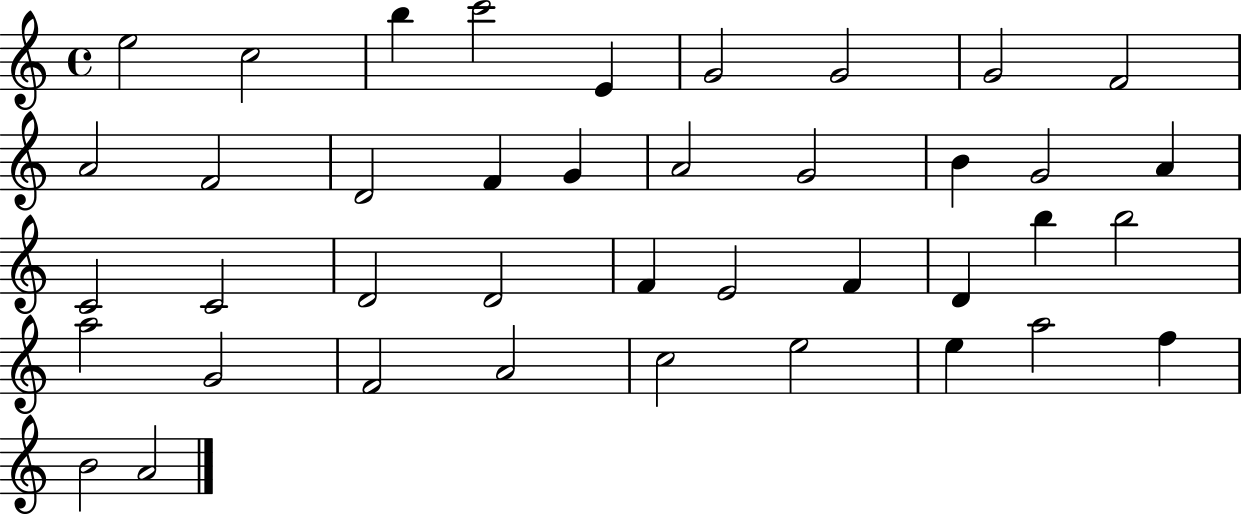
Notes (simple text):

E5/h C5/h B5/q C6/h E4/q G4/h G4/h G4/h F4/h A4/h F4/h D4/h F4/q G4/q A4/h G4/h B4/q G4/h A4/q C4/h C4/h D4/h D4/h F4/q E4/h F4/q D4/q B5/q B5/h A5/h G4/h F4/h A4/h C5/h E5/h E5/q A5/h F5/q B4/h A4/h